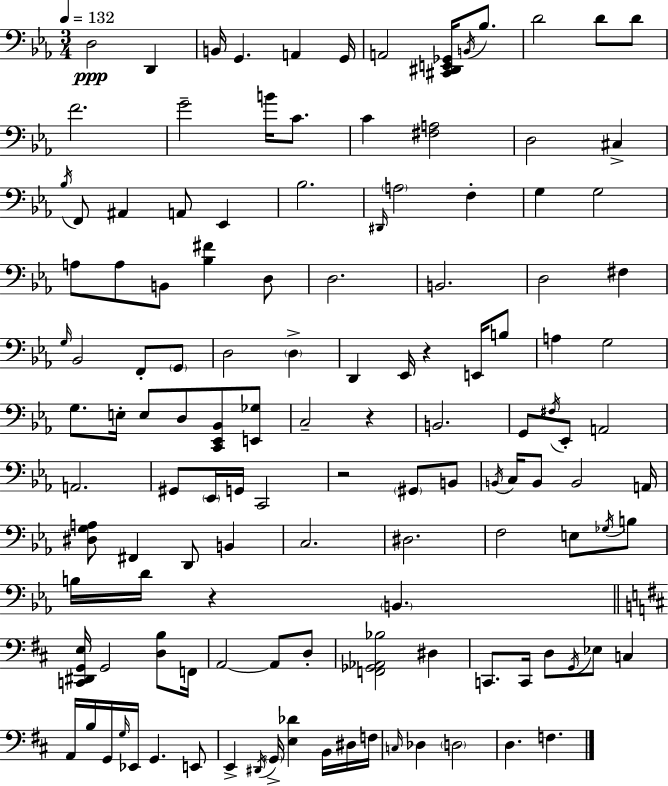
{
  \clef bass
  \numericTimeSignature
  \time 3/4
  \key c \minor
  \tempo 4 = 132
  d2\ppp d,4 | b,16 g,4. a,4 g,16 | a,2 <cis, dis, e, ges,>16 \acciaccatura { b,16 } bes8. | d'2 d'8 d'8 | \break f'2. | g'2-- b'16 c'8. | c'4 <fis a>2 | d2 cis4-> | \break \acciaccatura { bes16 } f,8 ais,4 a,8 ees,4 | bes2. | \grace { dis,16 } \parenthesize a2 f4-. | g4 g2 | \break a8 a8 b,8 <bes fis'>4 d8 | d2. | b,2. | d2 fis4 | \break \grace { g16 } bes,2 f,8-. \parenthesize g,8 | d2 \parenthesize d4-> | d,4 ees,16 r4 e,16 b8 | a4 g2 | \break g8. e16-. e8 d8 <c, ees, bes,>8 <e, ges>8 | c2-- r4 | b,2. | g,8 \acciaccatura { fis16 } ees,8-. a,2 | \break a,2. | gis,8 \parenthesize ees,16 g,16 c,2 | r2 \parenthesize gis,8 b,8 | \acciaccatura { b,16 } c16 b,8 b,2 a,16 | \break <dis g a>8 fis,4 d,8 b,4 | c2. | dis2. | f2 e8 \acciaccatura { ges16 } b8 | \break b16 d'16 r4 \parenthesize b,4. | \bar "||" \break \key d \major <c, dis, g, e>16 g,2 <d b>8 f,16 | a,2~ a,8 d8-. | <f, ges, aes, bes>2 dis4 | c,8. c,16 d8 \acciaccatura { g,16 } ees8 c4 | \break a,16 b16 g,16 \grace { g16 } ees,16 g,4. e,8 | e,4-> \acciaccatura { dis,16 } \parenthesize g,16-> <e des'>4 b,16 dis16 f16 | \grace { c16 } des4 \parenthesize d2 | d4. f4. | \break \bar "|."
}